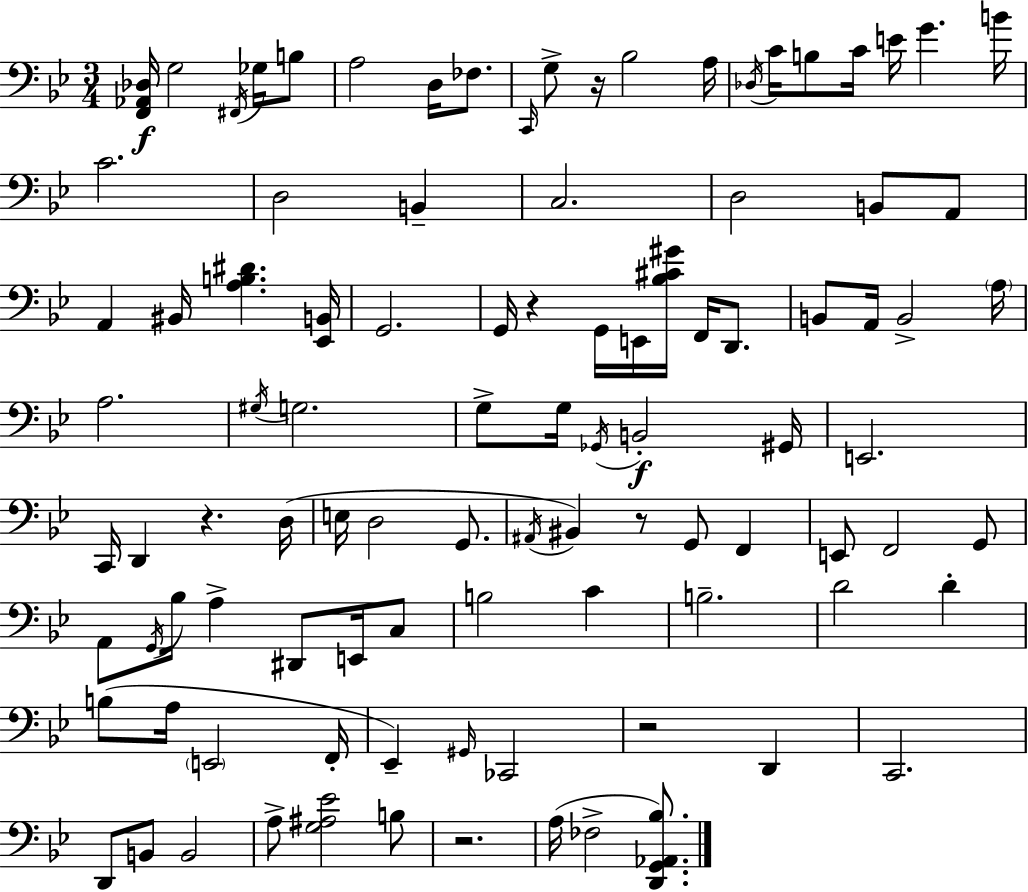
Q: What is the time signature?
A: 3/4